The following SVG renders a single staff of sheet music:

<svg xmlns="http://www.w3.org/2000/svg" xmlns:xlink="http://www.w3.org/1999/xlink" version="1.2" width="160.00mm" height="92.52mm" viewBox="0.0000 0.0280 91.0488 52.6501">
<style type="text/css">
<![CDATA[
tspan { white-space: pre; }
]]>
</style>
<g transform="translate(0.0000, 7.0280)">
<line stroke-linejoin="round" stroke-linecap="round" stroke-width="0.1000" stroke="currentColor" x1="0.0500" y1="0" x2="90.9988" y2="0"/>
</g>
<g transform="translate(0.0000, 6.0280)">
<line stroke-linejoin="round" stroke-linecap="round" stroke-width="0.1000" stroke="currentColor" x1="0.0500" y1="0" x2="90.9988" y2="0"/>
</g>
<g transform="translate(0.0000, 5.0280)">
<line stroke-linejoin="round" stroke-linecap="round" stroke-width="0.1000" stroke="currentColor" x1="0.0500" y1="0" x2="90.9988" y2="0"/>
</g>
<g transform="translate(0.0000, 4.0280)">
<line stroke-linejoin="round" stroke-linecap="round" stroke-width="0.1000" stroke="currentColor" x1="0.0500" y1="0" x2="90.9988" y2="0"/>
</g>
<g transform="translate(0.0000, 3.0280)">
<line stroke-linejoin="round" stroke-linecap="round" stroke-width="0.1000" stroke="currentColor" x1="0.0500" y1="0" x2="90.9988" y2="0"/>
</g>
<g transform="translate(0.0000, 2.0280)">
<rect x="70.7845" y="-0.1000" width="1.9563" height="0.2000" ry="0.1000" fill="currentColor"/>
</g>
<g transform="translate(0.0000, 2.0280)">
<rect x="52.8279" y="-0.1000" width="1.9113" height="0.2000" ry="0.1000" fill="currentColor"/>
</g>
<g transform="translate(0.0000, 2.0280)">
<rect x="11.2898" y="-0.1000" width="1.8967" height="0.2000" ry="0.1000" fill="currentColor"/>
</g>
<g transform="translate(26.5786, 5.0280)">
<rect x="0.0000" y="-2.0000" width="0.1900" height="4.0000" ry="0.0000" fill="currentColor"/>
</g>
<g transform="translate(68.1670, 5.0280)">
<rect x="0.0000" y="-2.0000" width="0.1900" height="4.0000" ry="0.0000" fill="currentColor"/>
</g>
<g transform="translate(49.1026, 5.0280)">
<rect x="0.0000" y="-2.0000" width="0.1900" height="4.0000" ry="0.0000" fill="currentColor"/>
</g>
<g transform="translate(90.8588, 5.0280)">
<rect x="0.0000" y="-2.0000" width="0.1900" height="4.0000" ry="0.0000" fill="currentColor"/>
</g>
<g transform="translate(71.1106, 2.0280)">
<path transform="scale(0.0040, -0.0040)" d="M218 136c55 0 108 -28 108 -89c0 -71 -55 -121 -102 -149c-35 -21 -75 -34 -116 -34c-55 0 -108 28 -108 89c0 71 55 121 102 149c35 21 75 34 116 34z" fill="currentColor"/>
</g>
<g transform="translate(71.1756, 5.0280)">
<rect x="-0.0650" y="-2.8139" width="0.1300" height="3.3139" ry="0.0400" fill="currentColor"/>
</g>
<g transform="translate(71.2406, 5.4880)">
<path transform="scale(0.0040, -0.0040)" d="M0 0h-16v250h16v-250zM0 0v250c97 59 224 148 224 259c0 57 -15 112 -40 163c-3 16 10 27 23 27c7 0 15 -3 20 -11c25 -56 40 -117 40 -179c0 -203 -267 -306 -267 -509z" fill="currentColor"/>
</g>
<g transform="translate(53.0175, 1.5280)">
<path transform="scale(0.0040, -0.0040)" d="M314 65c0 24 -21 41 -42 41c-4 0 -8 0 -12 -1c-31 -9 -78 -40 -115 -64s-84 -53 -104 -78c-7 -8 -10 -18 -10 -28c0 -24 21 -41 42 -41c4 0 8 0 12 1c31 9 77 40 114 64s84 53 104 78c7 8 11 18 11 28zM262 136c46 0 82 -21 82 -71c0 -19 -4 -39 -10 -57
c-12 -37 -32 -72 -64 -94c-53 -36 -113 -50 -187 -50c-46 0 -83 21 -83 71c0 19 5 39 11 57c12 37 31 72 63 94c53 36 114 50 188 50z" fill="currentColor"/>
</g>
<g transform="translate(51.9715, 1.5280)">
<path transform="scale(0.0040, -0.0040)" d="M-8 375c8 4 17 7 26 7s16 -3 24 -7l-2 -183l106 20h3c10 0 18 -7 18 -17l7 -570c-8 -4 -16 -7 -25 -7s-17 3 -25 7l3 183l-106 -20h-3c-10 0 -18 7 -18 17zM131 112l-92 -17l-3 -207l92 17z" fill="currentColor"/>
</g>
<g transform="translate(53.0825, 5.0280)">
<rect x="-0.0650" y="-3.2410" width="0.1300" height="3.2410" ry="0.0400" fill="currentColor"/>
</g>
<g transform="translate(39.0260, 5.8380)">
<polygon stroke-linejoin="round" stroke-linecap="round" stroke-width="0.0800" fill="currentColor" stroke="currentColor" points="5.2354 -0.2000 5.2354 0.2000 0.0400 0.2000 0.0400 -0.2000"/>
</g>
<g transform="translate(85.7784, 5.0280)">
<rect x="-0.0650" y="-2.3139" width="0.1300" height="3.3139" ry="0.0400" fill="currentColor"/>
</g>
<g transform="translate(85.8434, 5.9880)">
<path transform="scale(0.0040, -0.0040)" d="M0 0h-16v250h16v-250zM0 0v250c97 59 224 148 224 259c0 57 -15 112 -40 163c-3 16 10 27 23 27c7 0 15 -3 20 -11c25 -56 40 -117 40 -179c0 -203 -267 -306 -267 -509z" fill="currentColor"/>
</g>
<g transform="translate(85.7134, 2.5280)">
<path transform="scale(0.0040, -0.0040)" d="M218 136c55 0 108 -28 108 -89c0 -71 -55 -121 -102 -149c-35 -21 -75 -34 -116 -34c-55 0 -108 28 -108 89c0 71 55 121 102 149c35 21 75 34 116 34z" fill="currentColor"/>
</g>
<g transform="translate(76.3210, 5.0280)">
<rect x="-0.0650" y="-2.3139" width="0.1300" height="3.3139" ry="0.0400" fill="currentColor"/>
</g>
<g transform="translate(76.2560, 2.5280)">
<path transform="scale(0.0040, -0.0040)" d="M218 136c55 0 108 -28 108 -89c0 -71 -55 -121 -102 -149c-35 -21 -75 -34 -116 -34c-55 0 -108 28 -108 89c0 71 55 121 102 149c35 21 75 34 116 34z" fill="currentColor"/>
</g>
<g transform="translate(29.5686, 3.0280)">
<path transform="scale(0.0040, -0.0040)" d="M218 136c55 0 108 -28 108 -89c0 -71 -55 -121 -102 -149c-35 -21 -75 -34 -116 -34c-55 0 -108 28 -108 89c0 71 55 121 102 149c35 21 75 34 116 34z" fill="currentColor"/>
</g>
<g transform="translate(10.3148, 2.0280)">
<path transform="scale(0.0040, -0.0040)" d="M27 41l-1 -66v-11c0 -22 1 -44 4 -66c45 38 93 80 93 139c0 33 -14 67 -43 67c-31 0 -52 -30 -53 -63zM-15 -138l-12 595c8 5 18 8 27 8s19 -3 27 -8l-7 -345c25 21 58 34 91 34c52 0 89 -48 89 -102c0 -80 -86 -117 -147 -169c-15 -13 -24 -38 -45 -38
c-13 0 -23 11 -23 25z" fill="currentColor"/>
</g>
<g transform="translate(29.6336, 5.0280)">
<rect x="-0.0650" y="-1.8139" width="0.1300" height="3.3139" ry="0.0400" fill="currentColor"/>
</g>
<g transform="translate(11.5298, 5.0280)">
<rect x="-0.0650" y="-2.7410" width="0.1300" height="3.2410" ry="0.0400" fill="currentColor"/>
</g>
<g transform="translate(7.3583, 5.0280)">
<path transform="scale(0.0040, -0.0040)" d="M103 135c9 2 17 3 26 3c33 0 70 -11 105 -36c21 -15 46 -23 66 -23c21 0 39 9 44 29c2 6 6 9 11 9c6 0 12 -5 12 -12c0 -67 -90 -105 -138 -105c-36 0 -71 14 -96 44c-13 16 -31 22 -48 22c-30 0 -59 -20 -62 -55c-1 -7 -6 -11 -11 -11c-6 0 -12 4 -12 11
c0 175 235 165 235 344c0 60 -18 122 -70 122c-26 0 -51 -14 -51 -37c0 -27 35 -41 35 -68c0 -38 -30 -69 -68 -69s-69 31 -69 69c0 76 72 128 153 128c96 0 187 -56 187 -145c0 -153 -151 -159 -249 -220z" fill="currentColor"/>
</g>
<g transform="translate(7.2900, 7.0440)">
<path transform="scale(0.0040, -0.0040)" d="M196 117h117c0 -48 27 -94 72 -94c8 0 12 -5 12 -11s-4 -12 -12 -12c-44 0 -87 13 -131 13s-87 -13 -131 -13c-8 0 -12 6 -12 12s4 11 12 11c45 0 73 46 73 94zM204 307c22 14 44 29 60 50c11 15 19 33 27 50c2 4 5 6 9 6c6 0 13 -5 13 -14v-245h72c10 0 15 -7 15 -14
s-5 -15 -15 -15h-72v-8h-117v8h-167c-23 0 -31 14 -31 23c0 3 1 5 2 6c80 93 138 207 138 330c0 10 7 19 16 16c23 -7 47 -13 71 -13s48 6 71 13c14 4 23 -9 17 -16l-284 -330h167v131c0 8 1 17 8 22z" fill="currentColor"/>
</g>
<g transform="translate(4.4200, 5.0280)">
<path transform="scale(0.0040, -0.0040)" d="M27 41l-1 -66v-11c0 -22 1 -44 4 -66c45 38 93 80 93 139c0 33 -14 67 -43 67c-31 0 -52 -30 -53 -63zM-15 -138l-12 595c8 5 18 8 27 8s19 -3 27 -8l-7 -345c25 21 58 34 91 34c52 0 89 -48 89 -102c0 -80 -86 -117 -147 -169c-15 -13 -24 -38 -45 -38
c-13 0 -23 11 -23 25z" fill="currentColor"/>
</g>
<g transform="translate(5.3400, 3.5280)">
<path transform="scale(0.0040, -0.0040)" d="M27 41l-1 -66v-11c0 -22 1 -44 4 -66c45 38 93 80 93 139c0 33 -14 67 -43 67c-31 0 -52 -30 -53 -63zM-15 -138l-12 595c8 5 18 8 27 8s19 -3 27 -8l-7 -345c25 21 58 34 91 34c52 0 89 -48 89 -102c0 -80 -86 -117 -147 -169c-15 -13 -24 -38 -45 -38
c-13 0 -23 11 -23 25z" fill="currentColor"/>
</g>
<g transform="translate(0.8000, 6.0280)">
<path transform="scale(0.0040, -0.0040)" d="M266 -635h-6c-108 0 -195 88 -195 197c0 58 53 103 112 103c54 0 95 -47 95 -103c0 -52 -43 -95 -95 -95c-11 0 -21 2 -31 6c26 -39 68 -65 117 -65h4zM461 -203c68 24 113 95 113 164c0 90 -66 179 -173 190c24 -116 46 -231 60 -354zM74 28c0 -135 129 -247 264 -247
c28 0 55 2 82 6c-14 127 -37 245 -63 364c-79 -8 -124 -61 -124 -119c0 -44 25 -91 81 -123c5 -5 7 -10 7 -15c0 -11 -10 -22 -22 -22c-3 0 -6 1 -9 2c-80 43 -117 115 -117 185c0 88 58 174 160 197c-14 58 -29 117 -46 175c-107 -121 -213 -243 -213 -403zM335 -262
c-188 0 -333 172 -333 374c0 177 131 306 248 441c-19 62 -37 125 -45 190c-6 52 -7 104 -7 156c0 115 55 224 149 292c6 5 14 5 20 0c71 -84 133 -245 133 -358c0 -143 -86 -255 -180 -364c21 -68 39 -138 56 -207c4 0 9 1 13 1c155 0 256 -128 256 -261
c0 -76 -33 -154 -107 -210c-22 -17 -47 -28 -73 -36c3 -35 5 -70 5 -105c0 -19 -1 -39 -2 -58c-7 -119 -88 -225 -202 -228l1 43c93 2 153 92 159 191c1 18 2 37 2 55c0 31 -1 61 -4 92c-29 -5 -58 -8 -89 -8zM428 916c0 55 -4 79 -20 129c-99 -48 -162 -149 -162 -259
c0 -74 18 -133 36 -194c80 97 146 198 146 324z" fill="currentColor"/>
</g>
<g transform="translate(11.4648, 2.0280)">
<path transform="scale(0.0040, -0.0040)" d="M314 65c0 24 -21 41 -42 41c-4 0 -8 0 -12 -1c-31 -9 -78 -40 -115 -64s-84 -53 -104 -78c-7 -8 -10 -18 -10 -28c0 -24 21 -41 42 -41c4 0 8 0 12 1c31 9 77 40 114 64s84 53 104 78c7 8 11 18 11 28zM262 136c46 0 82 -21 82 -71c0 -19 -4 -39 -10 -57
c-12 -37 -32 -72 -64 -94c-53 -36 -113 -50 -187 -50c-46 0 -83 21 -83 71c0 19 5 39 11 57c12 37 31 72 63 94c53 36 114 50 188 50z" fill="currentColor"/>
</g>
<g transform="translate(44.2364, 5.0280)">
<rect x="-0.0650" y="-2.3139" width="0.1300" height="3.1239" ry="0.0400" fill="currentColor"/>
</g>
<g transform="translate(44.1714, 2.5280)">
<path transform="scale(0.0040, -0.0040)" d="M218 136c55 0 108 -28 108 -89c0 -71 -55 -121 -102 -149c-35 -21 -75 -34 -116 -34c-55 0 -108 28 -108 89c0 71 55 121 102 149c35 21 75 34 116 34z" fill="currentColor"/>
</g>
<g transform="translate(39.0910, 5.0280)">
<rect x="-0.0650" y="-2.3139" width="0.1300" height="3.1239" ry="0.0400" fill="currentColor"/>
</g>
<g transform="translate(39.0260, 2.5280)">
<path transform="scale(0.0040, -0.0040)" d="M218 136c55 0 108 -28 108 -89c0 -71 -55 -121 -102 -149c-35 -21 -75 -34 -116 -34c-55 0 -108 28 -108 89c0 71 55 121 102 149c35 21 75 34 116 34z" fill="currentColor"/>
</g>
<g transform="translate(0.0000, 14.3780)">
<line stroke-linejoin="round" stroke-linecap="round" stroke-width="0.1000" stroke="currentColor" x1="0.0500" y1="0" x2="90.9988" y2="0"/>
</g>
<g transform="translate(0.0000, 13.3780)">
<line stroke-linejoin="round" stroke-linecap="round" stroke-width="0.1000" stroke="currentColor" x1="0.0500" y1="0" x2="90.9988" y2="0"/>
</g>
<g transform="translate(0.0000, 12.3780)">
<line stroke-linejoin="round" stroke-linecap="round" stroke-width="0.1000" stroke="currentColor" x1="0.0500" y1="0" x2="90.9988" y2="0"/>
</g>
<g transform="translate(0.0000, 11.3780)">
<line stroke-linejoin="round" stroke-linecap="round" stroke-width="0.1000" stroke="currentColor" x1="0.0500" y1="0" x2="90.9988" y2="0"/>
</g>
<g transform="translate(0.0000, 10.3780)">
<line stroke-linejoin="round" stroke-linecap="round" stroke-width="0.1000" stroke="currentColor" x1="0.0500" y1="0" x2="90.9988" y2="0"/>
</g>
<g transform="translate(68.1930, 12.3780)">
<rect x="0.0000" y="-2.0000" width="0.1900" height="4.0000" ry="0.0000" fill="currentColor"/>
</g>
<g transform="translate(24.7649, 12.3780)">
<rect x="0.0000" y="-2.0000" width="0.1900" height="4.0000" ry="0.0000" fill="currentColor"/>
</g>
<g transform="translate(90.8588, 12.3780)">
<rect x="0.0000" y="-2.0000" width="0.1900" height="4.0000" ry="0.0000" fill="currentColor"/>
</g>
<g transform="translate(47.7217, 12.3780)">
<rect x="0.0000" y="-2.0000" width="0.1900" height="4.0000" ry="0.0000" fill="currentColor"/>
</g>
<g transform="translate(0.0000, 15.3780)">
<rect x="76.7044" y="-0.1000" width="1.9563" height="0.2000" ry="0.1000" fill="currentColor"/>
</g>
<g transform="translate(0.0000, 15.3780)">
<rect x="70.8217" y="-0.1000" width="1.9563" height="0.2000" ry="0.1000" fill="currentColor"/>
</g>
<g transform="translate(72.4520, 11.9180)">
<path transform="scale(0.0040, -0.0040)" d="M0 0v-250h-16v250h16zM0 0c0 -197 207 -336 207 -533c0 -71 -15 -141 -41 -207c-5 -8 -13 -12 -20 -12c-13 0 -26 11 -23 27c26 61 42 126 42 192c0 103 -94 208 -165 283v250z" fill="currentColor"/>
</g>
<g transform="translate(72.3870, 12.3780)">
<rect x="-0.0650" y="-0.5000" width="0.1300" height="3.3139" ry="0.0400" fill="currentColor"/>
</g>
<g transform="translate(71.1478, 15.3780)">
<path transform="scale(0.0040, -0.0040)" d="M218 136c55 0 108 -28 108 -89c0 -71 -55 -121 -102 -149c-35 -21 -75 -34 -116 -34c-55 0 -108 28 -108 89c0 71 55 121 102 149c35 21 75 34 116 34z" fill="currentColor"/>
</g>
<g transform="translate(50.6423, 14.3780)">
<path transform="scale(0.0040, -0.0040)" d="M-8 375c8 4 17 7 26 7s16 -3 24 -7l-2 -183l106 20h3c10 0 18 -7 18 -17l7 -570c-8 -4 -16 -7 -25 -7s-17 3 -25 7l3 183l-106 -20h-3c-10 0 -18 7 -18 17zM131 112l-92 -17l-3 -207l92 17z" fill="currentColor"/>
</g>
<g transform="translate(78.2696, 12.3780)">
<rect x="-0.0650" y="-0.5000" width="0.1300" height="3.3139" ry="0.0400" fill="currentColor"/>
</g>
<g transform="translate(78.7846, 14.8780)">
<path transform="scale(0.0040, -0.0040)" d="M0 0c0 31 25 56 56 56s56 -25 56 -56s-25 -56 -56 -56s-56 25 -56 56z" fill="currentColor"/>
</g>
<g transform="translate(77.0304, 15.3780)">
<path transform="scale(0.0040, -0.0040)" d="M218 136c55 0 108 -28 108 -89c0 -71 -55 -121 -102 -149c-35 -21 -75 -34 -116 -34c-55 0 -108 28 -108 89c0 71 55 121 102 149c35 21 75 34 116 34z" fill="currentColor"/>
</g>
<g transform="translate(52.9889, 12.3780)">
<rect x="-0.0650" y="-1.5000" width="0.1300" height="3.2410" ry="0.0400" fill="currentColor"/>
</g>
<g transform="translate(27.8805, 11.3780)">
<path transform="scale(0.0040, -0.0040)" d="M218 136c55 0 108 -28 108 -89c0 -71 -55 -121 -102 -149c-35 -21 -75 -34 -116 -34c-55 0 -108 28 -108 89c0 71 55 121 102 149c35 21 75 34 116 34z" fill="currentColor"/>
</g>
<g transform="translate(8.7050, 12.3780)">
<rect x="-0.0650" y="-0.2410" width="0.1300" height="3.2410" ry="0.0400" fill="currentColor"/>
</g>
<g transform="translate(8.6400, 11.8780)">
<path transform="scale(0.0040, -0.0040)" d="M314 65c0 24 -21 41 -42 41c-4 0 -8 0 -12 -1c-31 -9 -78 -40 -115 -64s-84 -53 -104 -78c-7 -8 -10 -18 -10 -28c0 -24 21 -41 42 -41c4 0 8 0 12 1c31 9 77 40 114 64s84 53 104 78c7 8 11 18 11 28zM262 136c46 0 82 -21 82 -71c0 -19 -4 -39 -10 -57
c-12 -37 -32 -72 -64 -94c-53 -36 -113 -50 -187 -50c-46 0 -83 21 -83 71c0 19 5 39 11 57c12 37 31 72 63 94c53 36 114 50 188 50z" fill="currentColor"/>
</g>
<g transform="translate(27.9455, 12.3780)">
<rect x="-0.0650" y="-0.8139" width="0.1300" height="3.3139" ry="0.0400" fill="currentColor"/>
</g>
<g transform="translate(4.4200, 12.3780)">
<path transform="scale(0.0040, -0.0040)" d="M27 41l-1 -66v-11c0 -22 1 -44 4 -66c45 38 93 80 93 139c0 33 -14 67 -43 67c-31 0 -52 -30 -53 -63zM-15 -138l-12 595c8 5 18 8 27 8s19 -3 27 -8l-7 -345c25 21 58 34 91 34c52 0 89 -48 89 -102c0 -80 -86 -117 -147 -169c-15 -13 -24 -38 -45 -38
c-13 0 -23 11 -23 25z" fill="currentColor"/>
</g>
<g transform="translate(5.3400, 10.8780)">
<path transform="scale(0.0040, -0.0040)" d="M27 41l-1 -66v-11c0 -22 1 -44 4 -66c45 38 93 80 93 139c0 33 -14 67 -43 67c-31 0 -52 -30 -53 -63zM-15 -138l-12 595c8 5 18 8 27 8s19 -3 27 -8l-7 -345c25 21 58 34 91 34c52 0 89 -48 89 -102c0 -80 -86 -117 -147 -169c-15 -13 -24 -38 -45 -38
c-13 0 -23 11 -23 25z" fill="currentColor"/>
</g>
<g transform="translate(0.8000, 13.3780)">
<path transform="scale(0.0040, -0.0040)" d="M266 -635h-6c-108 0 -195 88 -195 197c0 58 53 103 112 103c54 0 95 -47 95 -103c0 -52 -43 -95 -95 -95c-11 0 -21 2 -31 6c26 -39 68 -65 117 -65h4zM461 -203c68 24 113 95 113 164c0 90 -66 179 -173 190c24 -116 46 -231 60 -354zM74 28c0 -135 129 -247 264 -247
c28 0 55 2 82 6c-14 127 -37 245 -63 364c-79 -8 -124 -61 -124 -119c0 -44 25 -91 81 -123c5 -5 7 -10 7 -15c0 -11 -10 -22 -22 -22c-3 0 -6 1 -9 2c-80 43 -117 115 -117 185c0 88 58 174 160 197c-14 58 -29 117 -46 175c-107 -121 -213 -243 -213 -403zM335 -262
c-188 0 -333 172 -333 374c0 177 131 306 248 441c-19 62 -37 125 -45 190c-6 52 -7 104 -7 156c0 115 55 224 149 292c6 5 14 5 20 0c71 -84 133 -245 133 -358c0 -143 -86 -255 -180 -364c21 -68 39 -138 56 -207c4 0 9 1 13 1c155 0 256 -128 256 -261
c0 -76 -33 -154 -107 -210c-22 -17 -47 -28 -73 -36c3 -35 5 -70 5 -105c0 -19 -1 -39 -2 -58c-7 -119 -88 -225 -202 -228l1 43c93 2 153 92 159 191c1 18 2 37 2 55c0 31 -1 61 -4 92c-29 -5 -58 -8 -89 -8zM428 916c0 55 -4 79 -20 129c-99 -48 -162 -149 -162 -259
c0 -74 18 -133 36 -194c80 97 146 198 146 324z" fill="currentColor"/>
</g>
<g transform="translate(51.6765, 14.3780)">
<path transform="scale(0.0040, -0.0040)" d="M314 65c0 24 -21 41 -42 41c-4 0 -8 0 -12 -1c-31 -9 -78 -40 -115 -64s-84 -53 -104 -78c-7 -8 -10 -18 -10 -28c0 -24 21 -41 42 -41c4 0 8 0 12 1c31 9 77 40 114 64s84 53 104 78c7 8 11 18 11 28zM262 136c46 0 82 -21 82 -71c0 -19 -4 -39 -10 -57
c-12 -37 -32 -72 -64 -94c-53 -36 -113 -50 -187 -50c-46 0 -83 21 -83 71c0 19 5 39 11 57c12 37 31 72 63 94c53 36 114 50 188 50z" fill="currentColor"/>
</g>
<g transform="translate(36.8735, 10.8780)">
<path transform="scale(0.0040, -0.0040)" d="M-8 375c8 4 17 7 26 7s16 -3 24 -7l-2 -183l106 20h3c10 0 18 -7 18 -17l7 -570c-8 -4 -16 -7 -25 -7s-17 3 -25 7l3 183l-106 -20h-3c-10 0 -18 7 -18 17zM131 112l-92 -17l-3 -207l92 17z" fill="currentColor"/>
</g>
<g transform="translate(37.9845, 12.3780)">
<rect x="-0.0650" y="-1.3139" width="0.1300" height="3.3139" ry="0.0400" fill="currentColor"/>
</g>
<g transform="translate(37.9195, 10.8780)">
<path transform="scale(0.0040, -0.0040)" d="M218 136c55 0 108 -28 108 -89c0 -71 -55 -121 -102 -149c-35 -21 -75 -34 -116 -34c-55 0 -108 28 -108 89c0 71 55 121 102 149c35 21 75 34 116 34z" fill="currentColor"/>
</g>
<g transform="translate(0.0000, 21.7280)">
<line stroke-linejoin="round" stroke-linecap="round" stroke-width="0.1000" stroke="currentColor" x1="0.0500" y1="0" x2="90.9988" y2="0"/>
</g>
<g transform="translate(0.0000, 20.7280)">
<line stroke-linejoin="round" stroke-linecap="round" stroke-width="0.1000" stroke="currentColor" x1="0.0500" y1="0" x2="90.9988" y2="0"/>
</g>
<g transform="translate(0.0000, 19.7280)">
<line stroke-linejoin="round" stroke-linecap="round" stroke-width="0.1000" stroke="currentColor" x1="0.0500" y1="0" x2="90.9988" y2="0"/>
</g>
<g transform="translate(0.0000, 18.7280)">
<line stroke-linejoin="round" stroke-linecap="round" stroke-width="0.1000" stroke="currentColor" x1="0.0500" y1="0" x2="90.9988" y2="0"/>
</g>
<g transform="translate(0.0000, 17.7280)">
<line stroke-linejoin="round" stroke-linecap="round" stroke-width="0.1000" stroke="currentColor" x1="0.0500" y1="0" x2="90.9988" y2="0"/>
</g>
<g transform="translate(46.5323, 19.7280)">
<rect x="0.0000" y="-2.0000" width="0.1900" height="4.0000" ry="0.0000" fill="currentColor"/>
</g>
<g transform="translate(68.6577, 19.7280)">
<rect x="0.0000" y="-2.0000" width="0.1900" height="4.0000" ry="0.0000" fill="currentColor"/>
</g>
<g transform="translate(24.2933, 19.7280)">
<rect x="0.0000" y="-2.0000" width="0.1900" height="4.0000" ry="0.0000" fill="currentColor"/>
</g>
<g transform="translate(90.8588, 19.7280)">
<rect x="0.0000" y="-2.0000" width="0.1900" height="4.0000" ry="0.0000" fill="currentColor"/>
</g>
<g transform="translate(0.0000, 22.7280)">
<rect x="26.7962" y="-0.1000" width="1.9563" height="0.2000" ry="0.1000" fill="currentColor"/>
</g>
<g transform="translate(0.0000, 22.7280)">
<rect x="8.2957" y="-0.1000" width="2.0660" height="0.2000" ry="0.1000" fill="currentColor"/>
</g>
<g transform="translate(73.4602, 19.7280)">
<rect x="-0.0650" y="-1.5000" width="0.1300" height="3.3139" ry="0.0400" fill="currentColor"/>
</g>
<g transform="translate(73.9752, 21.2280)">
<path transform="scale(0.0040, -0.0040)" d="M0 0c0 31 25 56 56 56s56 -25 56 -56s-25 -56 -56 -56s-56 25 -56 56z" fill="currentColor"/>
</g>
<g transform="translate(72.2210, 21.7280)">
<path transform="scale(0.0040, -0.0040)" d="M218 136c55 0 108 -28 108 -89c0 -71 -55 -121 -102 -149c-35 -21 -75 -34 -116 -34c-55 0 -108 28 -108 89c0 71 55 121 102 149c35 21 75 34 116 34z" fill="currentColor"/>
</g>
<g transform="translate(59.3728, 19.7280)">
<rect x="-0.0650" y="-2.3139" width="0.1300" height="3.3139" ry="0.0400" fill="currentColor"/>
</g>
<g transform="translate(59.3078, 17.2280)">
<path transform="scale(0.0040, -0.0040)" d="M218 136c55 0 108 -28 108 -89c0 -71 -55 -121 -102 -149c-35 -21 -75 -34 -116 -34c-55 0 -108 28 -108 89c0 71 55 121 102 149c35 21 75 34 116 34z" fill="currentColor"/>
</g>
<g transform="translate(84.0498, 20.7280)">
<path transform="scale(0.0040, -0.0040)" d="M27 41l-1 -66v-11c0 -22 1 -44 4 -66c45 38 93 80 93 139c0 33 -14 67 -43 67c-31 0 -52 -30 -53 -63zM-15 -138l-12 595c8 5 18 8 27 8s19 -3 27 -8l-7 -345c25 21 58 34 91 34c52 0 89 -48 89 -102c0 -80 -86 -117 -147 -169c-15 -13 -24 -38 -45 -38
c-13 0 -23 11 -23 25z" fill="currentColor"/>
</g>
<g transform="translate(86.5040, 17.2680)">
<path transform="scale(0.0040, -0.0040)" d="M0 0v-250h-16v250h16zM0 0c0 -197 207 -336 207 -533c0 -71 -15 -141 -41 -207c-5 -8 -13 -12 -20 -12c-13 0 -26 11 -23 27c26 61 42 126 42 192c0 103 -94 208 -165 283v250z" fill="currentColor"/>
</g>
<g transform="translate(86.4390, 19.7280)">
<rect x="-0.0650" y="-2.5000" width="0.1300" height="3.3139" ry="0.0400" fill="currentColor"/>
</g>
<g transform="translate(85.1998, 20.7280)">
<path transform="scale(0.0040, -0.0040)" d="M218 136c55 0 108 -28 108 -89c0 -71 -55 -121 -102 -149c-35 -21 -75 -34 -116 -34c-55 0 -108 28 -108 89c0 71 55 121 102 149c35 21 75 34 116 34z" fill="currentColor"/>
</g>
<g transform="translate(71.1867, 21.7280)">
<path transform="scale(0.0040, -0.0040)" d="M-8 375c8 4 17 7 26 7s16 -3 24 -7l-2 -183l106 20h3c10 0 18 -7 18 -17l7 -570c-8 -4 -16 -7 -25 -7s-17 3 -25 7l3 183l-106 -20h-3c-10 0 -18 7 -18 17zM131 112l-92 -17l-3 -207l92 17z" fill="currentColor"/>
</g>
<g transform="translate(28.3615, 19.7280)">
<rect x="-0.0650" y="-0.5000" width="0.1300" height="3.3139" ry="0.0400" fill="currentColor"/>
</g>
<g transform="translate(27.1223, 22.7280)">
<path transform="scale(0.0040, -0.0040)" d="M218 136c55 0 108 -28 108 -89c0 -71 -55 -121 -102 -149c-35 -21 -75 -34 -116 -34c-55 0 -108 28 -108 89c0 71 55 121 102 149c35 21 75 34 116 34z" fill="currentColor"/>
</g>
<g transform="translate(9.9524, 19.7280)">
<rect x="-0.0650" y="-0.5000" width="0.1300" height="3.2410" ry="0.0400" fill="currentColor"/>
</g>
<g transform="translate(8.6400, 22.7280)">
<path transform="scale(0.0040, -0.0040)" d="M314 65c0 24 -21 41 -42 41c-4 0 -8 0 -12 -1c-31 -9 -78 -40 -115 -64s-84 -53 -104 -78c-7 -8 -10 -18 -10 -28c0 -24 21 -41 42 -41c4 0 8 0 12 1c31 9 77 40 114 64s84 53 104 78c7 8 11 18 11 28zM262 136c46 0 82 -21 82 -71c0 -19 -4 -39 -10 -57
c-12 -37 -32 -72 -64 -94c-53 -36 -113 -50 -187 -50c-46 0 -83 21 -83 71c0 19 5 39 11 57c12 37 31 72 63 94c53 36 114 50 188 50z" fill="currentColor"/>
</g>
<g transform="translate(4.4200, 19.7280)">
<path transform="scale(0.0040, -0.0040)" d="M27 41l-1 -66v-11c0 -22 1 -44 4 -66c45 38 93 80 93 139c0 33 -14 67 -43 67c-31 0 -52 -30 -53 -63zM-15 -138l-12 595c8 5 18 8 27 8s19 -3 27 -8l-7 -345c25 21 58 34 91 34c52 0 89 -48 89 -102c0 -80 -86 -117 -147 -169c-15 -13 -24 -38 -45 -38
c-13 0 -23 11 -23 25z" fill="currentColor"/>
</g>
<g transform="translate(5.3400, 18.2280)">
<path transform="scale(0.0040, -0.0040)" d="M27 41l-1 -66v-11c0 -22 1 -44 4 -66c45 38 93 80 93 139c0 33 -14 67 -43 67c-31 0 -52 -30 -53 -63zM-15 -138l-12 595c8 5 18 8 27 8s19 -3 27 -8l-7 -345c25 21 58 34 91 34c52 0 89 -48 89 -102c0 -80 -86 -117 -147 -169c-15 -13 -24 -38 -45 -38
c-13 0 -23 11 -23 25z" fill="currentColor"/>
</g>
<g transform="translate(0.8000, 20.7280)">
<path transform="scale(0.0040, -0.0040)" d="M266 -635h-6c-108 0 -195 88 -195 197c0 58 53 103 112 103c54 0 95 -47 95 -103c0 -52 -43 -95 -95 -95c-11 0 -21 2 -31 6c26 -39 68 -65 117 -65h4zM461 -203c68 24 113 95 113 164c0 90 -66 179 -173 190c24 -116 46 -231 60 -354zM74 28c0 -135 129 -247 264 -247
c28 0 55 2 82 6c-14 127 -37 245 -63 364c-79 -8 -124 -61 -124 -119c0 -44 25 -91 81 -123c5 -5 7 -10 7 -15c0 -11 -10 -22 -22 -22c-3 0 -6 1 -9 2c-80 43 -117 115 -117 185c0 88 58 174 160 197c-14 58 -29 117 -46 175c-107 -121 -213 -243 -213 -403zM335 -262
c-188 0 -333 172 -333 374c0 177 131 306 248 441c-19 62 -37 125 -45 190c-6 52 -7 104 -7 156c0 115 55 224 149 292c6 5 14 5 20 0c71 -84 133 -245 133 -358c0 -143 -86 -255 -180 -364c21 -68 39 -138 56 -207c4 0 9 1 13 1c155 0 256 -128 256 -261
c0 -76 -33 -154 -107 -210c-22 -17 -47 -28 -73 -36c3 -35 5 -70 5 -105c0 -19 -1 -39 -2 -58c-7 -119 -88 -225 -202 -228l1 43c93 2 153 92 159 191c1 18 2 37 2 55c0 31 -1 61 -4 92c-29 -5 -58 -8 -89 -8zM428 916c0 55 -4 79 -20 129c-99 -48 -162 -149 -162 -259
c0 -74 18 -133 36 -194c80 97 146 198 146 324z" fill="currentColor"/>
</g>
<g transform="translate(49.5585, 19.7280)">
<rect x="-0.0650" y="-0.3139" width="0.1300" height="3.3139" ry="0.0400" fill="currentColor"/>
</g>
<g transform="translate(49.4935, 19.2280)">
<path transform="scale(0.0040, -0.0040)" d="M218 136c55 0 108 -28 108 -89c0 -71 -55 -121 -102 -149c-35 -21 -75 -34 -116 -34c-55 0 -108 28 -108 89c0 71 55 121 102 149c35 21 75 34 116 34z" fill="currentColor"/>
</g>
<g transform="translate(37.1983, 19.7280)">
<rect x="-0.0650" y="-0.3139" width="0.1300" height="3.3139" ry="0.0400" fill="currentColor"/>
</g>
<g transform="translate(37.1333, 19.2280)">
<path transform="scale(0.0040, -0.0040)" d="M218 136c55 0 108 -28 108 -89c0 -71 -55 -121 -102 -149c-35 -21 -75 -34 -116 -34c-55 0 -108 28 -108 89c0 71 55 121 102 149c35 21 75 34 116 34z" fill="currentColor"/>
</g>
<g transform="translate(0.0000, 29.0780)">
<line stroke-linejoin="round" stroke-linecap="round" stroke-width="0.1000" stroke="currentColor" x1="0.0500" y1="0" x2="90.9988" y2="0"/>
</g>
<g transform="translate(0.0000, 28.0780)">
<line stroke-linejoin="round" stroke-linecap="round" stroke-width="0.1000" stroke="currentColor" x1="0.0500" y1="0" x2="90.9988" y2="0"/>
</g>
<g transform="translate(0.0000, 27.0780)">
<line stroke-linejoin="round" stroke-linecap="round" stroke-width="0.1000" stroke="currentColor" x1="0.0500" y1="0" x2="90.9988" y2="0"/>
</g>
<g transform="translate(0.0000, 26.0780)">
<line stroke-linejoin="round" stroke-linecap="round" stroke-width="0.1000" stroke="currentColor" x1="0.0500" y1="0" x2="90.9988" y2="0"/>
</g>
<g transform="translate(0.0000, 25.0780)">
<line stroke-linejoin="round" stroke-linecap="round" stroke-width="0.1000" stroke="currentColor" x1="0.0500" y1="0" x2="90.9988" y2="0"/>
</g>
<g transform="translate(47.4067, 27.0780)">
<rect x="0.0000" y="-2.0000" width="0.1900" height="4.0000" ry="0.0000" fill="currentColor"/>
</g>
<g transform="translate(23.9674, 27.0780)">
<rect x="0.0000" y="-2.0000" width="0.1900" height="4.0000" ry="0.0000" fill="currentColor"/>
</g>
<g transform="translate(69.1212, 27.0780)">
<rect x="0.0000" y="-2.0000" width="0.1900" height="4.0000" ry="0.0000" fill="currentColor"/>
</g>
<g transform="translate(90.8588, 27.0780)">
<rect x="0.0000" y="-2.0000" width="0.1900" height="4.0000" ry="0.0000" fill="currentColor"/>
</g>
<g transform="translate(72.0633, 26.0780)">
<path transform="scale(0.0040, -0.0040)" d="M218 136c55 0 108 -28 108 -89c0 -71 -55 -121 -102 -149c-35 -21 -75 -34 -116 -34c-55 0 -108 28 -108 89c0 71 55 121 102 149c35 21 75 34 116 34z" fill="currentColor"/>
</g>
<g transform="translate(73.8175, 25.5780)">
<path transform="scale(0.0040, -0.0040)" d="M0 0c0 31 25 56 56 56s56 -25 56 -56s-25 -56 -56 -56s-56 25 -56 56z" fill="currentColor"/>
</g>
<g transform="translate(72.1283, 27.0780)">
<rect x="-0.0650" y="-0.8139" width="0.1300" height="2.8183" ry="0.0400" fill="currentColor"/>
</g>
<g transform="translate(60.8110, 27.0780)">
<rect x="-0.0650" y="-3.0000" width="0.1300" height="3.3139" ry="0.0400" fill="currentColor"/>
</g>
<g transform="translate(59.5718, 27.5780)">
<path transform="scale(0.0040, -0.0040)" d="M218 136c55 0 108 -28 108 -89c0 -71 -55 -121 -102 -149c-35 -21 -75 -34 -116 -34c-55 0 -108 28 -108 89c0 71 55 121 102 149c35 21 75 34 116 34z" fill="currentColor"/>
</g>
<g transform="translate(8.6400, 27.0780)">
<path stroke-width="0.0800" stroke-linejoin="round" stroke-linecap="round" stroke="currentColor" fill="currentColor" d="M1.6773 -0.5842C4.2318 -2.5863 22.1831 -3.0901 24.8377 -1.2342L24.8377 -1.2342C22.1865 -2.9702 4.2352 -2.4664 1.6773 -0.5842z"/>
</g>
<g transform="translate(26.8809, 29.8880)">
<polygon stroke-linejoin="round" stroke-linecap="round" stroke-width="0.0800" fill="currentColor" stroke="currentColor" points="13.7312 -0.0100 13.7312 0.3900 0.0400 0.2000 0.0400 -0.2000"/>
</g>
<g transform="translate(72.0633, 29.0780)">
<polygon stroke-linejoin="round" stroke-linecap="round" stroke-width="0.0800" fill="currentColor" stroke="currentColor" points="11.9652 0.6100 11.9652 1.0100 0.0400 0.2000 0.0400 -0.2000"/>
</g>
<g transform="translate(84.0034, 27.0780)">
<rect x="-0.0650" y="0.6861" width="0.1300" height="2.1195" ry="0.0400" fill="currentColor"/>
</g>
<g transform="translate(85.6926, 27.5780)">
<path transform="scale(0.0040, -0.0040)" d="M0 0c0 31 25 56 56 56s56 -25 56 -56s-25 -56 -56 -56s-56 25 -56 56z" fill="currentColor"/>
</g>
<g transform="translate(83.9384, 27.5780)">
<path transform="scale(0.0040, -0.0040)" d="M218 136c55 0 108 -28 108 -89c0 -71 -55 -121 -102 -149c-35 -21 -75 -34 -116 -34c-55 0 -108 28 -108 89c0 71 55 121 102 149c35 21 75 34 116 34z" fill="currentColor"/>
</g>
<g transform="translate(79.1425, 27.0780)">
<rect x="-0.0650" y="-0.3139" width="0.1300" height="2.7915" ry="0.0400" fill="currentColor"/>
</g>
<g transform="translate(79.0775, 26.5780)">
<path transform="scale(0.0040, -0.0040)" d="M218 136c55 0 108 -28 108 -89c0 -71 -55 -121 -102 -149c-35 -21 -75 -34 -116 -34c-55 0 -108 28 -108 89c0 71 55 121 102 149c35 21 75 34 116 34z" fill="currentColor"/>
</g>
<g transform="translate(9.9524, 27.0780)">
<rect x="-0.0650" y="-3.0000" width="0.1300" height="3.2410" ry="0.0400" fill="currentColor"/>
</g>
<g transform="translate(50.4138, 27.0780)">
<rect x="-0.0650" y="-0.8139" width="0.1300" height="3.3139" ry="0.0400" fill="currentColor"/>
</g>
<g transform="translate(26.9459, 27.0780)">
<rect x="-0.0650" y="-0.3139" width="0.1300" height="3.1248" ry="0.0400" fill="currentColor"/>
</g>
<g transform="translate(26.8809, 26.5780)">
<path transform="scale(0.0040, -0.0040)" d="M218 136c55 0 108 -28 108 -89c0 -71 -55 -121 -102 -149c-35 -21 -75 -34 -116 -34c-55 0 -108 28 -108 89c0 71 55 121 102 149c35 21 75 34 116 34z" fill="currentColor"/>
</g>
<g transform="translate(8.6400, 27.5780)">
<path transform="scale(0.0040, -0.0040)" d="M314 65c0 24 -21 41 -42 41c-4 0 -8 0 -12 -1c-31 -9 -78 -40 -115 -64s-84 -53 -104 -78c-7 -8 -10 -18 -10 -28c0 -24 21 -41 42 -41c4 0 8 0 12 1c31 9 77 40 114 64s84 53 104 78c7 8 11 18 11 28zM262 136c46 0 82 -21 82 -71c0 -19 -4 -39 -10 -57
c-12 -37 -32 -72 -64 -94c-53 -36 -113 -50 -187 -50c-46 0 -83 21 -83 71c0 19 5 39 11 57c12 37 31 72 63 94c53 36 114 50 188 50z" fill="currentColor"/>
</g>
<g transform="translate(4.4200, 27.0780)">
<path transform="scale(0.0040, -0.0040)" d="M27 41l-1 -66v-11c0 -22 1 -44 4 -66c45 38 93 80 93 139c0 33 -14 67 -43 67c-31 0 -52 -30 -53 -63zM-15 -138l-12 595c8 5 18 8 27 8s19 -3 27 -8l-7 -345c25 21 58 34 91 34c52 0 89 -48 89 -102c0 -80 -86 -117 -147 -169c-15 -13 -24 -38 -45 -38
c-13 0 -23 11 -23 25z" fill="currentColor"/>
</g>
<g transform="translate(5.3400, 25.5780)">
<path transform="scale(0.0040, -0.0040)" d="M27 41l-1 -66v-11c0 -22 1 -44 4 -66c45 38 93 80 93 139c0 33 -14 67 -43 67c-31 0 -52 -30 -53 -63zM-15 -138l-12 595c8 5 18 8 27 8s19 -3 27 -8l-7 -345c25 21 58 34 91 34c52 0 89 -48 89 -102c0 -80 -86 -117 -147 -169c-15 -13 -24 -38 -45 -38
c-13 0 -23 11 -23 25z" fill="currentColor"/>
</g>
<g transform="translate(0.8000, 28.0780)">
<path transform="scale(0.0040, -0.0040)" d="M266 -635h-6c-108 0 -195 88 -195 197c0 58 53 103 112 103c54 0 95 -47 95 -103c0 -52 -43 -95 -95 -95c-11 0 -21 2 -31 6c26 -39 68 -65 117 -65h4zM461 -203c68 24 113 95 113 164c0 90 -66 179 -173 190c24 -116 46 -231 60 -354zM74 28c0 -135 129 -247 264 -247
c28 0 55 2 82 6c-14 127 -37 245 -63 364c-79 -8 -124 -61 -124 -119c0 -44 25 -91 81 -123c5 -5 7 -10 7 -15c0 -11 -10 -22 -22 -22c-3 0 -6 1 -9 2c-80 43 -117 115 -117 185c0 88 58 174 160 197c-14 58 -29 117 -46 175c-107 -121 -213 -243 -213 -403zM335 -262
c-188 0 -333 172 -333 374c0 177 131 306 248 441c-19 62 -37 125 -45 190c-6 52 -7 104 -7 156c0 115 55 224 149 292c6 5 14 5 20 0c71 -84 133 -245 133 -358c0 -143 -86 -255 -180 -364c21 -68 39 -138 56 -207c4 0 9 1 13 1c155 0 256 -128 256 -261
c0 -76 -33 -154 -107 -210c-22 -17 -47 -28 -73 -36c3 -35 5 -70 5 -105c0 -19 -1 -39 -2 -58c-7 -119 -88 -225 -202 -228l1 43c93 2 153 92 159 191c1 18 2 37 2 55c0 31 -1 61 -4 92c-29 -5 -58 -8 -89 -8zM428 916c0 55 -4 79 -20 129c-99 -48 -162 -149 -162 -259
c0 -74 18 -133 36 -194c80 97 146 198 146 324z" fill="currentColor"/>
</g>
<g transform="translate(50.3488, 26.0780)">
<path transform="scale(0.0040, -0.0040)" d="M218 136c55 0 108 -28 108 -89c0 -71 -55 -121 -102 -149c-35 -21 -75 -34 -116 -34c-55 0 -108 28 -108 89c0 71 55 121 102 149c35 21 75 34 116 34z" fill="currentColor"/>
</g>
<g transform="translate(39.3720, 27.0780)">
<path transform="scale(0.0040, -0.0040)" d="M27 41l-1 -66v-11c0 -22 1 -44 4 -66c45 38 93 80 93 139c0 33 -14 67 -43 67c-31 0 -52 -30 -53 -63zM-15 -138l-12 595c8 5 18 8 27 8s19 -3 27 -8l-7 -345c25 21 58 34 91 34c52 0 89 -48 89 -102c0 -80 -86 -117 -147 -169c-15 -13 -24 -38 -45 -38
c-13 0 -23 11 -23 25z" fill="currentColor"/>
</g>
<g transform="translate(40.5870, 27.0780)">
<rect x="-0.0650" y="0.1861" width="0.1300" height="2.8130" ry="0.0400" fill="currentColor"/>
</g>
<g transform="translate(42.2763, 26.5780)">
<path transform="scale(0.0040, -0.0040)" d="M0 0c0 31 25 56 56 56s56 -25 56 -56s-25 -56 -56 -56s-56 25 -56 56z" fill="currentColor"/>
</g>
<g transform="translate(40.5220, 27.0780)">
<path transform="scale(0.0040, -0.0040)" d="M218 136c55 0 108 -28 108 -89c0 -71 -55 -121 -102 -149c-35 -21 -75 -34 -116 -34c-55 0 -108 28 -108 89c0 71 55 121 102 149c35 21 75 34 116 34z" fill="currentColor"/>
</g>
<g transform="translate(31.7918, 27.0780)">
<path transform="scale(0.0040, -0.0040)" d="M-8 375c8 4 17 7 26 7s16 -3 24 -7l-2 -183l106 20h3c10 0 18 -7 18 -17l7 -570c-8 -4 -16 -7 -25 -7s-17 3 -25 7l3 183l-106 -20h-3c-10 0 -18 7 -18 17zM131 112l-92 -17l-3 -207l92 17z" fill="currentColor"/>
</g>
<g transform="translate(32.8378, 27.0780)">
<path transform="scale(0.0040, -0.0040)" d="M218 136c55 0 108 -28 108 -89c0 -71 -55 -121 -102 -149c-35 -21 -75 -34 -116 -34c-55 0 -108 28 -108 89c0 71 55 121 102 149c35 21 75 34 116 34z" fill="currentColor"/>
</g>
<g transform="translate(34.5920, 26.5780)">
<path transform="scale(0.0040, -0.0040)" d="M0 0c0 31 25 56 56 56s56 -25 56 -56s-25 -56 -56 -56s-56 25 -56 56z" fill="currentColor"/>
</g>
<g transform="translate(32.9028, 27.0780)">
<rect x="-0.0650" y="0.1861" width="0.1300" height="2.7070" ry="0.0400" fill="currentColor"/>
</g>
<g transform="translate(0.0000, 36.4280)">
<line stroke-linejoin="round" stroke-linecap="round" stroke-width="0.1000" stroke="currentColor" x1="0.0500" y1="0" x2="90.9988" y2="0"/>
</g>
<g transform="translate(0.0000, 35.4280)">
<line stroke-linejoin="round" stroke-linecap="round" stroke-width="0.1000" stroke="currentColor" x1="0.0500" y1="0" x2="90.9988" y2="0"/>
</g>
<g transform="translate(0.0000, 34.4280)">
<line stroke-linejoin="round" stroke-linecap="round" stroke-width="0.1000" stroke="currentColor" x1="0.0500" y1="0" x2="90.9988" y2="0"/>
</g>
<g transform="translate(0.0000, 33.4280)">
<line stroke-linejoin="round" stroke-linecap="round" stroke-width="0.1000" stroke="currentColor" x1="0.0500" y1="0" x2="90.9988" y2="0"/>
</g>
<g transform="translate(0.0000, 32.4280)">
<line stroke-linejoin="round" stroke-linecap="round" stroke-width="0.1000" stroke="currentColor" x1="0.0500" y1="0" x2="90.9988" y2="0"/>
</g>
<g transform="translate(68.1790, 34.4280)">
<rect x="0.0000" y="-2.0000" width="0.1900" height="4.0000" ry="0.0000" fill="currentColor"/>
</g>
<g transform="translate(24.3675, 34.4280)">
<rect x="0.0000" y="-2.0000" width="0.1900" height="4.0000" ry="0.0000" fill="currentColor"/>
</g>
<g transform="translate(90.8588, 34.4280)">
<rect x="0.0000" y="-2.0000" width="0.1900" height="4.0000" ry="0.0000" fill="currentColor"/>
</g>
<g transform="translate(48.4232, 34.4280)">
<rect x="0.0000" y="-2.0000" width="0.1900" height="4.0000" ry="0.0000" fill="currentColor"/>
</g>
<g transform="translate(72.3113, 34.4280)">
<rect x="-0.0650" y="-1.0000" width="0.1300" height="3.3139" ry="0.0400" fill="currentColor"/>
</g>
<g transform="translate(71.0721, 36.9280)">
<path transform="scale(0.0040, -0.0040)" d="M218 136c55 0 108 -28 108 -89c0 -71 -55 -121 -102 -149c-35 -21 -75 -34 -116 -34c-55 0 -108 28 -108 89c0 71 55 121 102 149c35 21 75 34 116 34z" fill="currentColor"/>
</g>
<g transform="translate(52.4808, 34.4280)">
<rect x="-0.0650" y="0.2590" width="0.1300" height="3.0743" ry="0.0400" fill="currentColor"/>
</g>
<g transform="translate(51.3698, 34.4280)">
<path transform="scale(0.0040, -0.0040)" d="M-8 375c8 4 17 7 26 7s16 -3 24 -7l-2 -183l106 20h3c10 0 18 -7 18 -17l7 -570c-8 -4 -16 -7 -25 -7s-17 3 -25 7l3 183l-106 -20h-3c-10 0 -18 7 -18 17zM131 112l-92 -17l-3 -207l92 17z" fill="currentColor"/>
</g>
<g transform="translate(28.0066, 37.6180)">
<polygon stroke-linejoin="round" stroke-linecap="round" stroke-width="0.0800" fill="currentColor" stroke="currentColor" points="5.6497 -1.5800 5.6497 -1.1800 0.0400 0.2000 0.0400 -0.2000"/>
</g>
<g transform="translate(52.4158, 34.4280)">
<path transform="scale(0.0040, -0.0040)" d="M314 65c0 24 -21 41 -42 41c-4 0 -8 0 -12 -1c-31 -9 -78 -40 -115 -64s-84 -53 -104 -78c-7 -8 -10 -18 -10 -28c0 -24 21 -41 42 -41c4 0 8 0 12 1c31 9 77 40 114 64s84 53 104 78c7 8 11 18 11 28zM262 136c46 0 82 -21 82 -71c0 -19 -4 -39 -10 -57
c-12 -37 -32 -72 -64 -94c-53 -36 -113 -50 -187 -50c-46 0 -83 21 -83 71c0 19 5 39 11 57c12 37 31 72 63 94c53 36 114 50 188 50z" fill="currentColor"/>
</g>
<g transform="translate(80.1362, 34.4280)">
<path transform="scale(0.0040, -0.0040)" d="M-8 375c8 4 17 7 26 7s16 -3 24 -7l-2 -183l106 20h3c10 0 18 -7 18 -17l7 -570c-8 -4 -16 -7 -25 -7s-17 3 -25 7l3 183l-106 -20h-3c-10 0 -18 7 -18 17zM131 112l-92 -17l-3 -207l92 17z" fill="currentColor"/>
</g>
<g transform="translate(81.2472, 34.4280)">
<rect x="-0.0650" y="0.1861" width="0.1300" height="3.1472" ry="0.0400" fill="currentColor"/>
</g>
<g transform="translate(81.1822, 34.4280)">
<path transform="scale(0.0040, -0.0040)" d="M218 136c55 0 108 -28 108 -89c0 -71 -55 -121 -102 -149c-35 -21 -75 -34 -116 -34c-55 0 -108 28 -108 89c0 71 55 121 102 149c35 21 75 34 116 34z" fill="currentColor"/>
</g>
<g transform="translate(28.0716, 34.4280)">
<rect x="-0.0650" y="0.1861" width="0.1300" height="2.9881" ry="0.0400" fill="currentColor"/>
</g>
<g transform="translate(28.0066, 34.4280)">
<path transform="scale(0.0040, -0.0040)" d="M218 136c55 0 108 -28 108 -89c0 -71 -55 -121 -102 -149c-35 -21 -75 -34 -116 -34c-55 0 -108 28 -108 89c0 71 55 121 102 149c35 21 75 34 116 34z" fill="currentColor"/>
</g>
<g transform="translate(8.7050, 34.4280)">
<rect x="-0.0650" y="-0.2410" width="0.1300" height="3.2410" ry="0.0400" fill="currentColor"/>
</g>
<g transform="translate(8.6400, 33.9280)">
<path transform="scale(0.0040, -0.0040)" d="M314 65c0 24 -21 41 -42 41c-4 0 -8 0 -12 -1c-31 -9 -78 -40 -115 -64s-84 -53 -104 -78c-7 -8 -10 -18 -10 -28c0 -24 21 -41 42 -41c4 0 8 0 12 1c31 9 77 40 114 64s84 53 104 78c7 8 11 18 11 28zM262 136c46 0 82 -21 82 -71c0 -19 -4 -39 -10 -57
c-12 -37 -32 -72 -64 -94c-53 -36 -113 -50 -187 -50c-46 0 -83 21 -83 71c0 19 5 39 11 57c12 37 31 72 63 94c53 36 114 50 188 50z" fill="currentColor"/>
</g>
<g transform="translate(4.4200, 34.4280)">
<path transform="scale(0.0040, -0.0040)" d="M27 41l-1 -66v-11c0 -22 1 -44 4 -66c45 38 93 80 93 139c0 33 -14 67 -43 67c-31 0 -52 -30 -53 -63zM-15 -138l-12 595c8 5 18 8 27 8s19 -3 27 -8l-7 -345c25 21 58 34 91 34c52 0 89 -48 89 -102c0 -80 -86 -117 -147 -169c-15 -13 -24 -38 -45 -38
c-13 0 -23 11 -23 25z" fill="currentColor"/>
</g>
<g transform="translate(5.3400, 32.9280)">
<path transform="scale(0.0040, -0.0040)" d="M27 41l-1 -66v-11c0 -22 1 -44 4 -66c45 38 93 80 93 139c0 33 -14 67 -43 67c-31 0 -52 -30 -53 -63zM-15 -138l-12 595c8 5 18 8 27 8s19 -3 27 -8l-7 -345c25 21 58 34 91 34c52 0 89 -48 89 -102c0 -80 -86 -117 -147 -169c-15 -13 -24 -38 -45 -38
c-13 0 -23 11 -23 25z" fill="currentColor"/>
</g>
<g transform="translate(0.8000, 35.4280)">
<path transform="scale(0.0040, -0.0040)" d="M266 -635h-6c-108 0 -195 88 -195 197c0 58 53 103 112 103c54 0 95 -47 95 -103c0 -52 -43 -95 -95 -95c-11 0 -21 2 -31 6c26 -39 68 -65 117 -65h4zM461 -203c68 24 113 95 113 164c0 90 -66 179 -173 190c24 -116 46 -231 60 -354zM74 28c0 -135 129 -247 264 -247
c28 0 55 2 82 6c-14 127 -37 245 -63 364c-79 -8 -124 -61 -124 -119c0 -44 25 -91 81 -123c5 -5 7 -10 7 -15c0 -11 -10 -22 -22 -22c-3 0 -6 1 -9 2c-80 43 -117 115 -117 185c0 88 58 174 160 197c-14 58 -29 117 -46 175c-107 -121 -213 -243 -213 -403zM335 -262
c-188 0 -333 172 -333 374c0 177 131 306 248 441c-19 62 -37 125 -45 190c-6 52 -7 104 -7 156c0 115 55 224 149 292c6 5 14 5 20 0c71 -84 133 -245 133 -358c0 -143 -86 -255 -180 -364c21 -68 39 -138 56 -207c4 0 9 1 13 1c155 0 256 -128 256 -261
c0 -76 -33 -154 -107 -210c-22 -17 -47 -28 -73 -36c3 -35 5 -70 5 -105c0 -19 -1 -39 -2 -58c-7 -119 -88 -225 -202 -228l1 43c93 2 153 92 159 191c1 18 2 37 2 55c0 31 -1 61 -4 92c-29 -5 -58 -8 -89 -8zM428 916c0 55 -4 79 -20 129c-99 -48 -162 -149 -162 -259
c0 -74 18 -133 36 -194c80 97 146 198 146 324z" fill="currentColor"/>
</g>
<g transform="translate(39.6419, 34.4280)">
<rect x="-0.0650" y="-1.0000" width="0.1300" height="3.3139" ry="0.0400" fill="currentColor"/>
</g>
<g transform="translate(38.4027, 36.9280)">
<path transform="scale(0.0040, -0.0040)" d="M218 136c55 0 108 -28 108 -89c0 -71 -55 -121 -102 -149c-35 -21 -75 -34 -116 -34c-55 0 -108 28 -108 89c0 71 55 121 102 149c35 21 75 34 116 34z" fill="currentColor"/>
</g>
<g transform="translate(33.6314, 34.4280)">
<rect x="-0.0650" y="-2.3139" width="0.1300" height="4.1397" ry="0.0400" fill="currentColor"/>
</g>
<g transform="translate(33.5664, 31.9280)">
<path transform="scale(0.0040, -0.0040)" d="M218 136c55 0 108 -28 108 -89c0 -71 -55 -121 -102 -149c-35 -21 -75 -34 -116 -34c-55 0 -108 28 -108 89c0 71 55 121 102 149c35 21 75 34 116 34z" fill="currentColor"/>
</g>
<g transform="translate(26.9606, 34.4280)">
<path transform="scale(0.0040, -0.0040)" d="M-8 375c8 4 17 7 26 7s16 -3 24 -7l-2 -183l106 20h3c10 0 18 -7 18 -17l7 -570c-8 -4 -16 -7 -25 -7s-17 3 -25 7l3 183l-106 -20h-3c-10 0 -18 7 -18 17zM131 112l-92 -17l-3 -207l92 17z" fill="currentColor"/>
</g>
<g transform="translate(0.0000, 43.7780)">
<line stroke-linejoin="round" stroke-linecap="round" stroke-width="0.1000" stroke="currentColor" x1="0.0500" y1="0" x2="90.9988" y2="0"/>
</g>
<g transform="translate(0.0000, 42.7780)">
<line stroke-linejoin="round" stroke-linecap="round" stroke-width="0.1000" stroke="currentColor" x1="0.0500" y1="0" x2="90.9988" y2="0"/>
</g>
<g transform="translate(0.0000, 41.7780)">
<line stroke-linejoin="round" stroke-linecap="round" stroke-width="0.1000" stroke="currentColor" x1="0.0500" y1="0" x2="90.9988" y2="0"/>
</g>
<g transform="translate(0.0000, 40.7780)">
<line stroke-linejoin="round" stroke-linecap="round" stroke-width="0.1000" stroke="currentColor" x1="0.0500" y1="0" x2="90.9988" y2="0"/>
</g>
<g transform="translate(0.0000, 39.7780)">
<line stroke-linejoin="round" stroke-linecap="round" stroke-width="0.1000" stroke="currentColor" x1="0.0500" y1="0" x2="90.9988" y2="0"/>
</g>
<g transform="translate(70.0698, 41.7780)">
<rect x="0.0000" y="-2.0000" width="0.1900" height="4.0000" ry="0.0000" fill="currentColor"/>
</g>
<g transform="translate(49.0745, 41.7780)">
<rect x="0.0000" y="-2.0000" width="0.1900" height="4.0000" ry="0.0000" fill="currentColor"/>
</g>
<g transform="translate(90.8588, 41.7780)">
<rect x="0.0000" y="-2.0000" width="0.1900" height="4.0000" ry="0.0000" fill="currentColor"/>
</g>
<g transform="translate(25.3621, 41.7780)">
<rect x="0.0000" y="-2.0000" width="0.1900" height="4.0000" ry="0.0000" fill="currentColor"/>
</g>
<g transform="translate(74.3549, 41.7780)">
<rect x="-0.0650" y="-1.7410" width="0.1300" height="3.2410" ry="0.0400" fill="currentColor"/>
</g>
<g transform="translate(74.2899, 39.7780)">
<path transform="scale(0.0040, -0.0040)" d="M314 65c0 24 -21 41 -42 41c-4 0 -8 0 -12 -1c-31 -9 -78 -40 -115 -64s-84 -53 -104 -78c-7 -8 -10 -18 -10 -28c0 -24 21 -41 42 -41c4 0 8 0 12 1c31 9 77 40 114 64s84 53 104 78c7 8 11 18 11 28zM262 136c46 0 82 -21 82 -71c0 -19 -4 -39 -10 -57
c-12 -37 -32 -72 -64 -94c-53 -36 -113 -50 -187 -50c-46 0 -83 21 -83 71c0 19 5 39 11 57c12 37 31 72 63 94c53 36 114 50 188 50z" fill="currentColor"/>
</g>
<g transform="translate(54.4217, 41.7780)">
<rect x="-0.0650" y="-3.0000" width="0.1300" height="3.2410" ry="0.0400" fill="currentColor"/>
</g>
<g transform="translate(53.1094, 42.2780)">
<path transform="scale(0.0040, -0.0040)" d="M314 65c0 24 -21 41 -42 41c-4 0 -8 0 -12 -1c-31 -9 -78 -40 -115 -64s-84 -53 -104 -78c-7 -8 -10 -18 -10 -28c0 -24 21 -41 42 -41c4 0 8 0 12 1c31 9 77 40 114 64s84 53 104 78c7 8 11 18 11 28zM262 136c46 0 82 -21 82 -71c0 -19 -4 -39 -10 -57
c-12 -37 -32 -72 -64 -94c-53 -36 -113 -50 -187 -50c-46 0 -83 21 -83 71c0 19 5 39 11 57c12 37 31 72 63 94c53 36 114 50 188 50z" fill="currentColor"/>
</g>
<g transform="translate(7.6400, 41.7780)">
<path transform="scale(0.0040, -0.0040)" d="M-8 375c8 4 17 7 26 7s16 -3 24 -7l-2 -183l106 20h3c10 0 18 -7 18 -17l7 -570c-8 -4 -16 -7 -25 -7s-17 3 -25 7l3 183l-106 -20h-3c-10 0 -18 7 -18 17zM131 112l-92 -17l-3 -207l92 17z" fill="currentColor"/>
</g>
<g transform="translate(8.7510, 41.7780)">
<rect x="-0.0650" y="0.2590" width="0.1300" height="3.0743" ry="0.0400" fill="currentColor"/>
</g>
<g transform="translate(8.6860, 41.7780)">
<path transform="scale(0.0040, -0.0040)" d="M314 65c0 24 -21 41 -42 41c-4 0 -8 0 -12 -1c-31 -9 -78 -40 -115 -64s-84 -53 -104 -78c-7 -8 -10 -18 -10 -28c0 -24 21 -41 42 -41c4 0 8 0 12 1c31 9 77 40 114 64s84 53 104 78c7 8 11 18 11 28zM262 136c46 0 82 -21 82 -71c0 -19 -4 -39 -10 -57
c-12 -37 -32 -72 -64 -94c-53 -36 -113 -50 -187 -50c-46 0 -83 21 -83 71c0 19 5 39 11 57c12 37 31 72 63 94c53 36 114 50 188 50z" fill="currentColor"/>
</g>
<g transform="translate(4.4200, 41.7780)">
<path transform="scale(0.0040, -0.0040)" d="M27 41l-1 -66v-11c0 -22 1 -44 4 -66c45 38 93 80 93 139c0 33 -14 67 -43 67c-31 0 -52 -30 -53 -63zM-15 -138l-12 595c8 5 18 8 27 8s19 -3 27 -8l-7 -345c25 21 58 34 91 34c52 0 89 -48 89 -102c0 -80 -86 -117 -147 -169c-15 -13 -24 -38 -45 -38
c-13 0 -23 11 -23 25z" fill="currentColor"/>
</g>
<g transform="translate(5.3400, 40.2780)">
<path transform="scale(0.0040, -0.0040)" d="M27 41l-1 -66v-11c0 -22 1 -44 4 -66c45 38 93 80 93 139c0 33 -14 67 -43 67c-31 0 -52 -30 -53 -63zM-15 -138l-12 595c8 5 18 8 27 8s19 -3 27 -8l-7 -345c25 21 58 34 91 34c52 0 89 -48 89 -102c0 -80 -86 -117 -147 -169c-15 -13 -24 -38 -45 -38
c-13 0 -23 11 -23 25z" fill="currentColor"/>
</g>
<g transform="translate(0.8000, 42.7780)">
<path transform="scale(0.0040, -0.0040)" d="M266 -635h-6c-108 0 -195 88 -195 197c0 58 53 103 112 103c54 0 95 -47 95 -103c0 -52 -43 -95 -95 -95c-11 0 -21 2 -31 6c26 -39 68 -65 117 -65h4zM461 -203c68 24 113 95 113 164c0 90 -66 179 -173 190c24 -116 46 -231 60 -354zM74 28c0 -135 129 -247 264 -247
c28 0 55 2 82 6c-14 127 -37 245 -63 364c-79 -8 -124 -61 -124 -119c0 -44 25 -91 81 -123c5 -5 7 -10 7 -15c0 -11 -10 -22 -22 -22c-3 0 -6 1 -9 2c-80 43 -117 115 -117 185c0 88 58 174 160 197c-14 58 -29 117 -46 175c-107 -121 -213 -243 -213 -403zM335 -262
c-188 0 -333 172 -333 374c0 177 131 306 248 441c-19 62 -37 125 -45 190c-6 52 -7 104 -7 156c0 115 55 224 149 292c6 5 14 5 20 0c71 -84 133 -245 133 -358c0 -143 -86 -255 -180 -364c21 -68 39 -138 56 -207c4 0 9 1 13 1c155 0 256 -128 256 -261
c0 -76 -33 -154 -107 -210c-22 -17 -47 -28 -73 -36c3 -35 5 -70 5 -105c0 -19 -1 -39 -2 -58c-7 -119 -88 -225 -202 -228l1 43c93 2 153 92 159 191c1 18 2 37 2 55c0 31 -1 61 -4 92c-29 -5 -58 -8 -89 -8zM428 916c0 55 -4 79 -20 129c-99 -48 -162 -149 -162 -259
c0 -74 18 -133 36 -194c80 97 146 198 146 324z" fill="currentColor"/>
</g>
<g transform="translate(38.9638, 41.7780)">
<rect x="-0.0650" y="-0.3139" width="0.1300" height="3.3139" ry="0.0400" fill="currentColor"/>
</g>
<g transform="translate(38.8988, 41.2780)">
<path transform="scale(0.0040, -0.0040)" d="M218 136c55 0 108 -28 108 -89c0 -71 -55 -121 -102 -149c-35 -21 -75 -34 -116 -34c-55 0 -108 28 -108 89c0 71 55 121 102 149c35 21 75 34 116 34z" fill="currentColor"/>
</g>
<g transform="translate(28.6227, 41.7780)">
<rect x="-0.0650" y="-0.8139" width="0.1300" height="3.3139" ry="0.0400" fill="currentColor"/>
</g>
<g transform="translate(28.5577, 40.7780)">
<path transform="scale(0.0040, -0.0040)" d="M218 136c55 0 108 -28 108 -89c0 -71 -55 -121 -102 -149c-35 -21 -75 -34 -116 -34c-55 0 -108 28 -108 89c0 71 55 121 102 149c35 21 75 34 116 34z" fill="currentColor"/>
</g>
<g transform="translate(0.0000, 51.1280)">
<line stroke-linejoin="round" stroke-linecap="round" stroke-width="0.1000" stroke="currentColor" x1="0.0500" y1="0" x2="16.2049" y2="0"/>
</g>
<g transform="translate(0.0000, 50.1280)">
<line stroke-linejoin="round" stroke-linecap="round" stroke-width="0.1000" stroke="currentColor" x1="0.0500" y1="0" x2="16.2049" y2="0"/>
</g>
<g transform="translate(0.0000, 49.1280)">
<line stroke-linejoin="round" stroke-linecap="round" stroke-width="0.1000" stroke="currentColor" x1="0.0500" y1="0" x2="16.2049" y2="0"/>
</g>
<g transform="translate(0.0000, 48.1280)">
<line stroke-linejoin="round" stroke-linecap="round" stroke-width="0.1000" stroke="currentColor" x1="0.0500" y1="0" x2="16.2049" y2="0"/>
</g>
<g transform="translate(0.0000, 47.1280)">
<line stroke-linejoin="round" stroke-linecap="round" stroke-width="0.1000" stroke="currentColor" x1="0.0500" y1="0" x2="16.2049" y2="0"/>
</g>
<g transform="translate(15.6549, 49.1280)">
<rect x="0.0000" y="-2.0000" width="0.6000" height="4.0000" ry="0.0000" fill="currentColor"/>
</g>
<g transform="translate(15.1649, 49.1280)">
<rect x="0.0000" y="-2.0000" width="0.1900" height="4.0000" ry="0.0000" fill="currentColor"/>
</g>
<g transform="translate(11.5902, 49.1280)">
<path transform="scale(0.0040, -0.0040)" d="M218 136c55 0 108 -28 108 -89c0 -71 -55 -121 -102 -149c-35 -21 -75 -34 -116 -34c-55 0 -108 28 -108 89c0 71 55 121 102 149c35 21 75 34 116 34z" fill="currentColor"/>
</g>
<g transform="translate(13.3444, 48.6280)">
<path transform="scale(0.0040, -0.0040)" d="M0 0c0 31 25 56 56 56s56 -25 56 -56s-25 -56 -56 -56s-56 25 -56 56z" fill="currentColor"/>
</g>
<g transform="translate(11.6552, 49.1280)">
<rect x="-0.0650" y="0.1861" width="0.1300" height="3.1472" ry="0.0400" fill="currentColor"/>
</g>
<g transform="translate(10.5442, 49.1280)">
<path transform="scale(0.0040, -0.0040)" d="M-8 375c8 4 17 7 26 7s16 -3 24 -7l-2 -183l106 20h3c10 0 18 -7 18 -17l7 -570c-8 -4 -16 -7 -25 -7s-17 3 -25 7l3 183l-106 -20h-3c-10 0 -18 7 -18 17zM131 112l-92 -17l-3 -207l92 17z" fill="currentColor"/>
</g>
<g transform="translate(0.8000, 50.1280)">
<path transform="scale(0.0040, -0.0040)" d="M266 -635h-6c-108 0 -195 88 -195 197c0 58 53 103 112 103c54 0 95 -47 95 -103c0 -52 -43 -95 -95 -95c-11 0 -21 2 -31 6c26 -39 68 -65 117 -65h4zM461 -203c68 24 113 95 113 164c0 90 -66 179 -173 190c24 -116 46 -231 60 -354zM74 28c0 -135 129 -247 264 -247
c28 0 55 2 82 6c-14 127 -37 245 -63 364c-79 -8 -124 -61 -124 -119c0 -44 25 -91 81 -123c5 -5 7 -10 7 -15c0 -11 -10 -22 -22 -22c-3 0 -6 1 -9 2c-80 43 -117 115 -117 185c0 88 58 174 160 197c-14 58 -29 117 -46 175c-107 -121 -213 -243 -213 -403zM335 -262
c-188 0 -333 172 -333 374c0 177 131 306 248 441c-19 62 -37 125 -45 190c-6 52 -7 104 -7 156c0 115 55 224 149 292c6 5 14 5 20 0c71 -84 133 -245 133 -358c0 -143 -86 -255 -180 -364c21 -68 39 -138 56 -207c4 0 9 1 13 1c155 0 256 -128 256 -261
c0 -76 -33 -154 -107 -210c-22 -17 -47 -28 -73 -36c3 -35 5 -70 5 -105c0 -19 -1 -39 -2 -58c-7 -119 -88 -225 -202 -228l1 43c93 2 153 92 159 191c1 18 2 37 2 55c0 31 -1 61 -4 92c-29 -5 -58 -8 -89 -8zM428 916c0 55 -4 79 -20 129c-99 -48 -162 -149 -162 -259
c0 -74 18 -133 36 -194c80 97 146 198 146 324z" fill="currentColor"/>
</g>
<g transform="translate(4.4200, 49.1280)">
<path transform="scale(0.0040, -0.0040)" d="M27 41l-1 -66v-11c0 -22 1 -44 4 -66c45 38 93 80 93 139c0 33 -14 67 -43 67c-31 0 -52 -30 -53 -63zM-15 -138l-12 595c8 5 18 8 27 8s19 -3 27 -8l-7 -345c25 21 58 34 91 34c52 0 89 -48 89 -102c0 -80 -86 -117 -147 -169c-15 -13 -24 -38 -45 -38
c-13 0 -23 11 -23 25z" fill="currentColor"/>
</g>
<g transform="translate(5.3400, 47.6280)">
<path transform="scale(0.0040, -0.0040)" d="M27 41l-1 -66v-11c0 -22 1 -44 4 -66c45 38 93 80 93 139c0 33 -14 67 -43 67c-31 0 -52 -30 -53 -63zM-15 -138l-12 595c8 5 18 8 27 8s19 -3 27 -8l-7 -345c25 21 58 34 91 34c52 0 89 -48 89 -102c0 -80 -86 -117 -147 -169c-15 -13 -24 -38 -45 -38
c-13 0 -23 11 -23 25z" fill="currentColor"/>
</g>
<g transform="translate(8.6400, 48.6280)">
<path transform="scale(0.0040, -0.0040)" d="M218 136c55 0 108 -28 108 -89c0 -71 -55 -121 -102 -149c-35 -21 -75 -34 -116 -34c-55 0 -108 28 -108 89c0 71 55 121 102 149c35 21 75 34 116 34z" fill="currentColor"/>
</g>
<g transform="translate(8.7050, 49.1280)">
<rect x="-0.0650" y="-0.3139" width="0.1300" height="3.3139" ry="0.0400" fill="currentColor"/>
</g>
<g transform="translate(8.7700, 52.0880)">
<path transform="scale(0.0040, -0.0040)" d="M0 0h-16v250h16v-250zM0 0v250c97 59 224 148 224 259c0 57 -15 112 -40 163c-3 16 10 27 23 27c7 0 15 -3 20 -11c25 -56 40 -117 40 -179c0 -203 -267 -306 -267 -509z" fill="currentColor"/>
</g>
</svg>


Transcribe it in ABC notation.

X:1
T:
M:2/4
L:1/8
K:Bb
_a4 | f2 g g | =b4 | a g2 g |
c4 | d2 =e2 | =E4 | C C3 |
C4 | C2 c2 | c2 g2 | =E3 _G |
(A4 | c =B3/2) _B3/2 | d2 A2 | d3/2 c A3/2 |
c4 | =B g D2 | =B4 | D2 =B2 |
=B4 | d2 c2 | A4 | f4 |
c =B3 |]